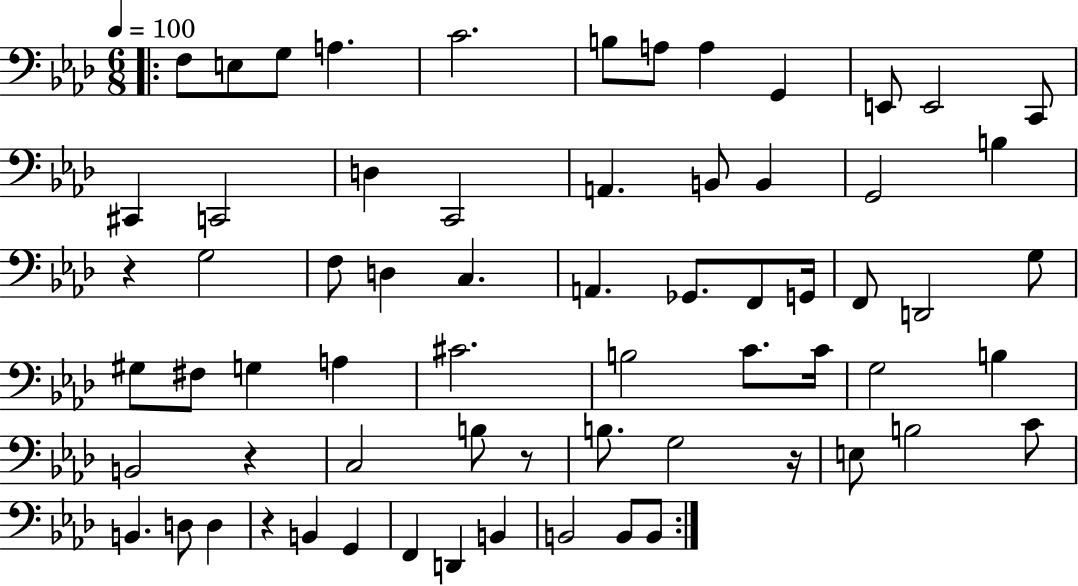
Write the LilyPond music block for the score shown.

{
  \clef bass
  \numericTimeSignature
  \time 6/8
  \key aes \major
  \tempo 4 = 100
  \repeat volta 2 { \bar ".|:" f8 e8 g8 a4. | c'2. | b8 a8 a4 g,4 | e,8 e,2 c,8 | \break cis,4 c,2 | d4 c,2 | a,4. b,8 b,4 | g,2 b4 | \break r4 g2 | f8 d4 c4. | a,4. ges,8. f,8 g,16 | f,8 d,2 g8 | \break gis8 fis8 g4 a4 | cis'2. | b2 c'8. c'16 | g2 b4 | \break b,2 r4 | c2 b8 r8 | b8. g2 r16 | e8 b2 c'8 | \break b,4. d8 d4 | r4 b,4 g,4 | f,4 d,4 b,4 | b,2 b,8 b,8 | \break }
}